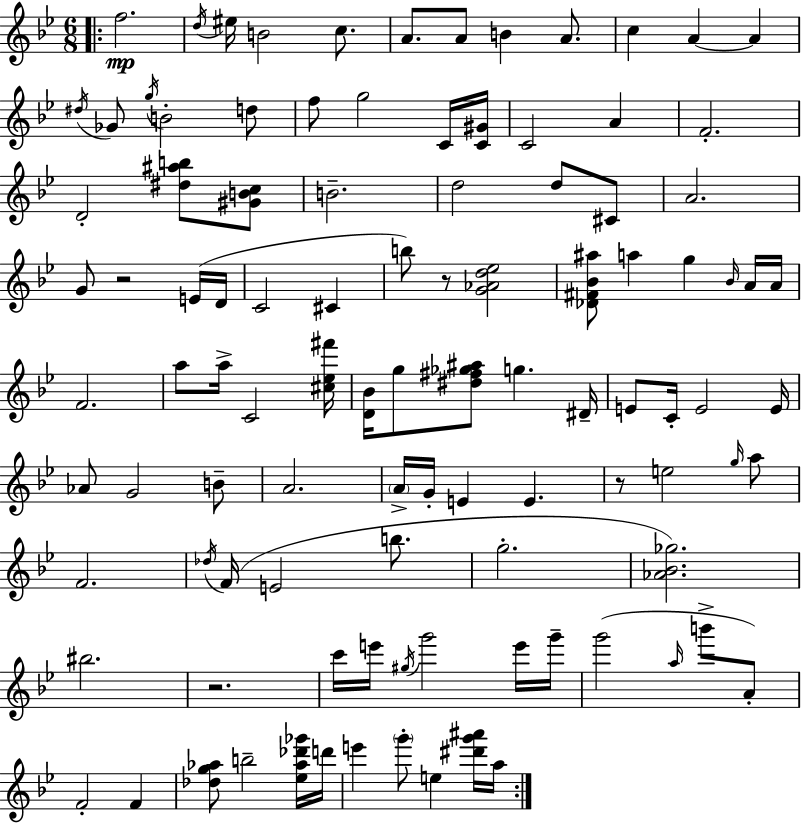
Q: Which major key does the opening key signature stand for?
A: Bb major